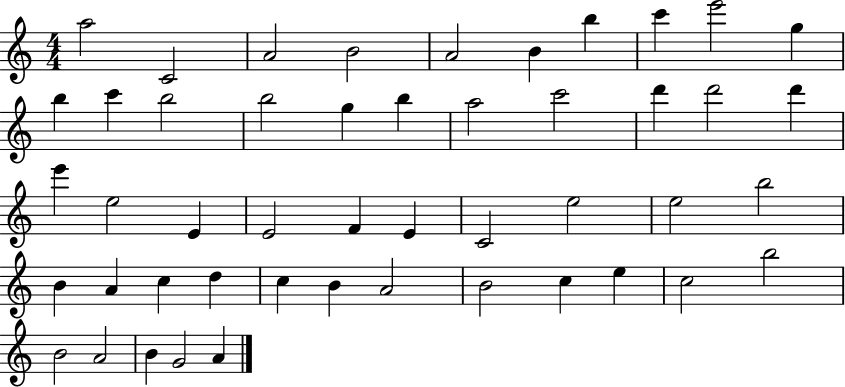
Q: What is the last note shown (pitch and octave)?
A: A4